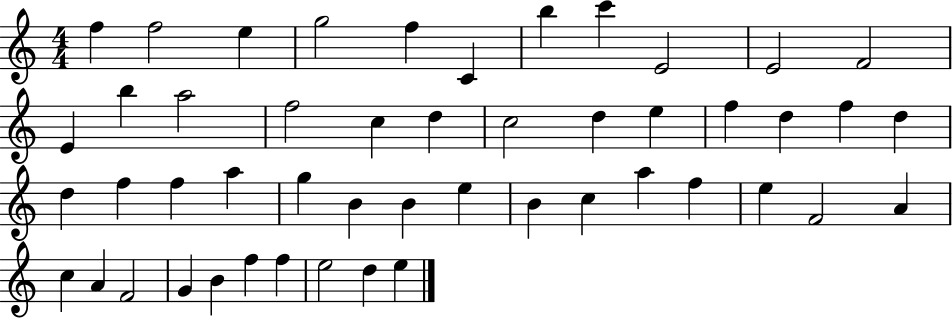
{
  \clef treble
  \numericTimeSignature
  \time 4/4
  \key c \major
  f''4 f''2 e''4 | g''2 f''4 c'4 | b''4 c'''4 e'2 | e'2 f'2 | \break e'4 b''4 a''2 | f''2 c''4 d''4 | c''2 d''4 e''4 | f''4 d''4 f''4 d''4 | \break d''4 f''4 f''4 a''4 | g''4 b'4 b'4 e''4 | b'4 c''4 a''4 f''4 | e''4 f'2 a'4 | \break c''4 a'4 f'2 | g'4 b'4 f''4 f''4 | e''2 d''4 e''4 | \bar "|."
}